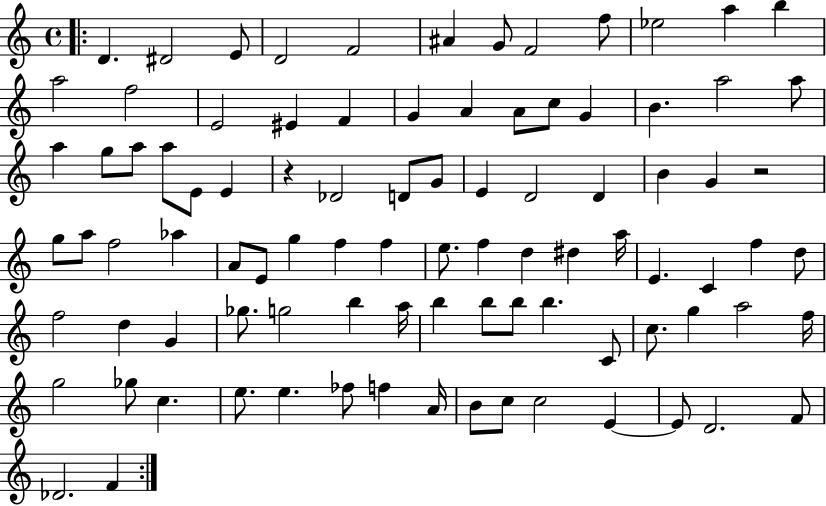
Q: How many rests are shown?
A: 2